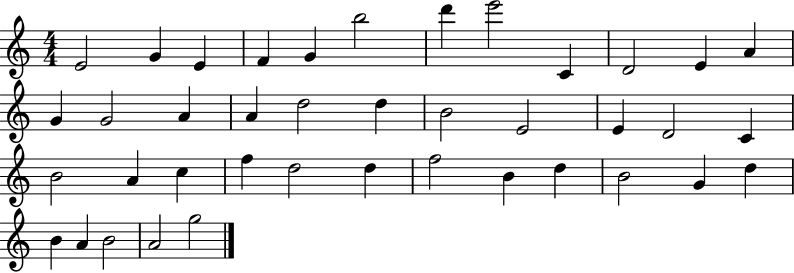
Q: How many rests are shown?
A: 0